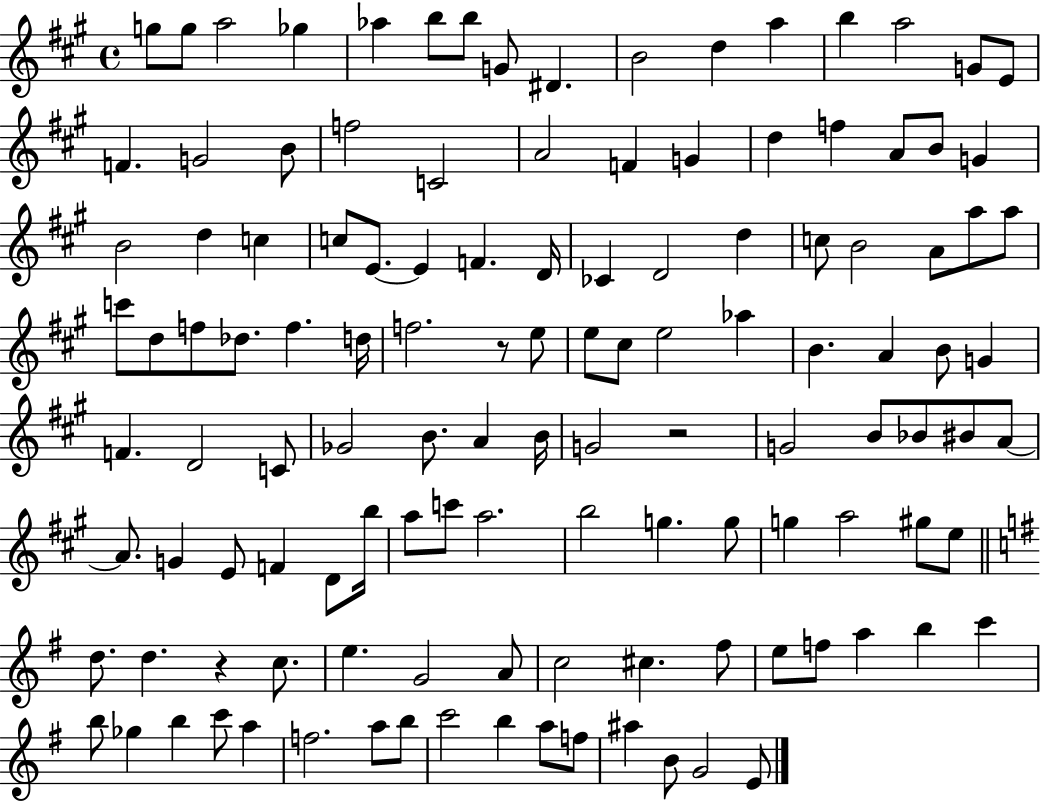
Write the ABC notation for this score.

X:1
T:
M:C
L:1/8
K:A
=g =g a4 _g2 | _a2 b b =G ^D3 | B4 d2 a2 | b2 a4 =G E |
=F3 =G4 B | =f4 =C4 | A4 =F2 =G2 | d2 =f2 A B =G2 |
B4 d2 =c2 | =c E3/2- E2 =F3 D/2 | _C2 D4 d2 | =c B4 A a a |
=c' d =f _d3/2 =f3 =d/2 | =f6 z e | e c e4 _a2 | B3 A2 B =G2 |
=F3 D4 =C | _G4 B3/2 A2 B/2 | =G4 z4 | =G4 B _B ^B A- |
A3/2 =G2 E =F2 D b/2 | a =c' a6 | b4 =g3 =g | =g2 a4 ^g e ||
K:G
d3/2 d3 z2 c3/2 | e3 G4 A | c4 ^c3 f | e =f a2 b2 c'2 |
b _g2 b2 c' a2 | =f6 a b | c'4 b2 a =f | ^a2 B G4 E |]